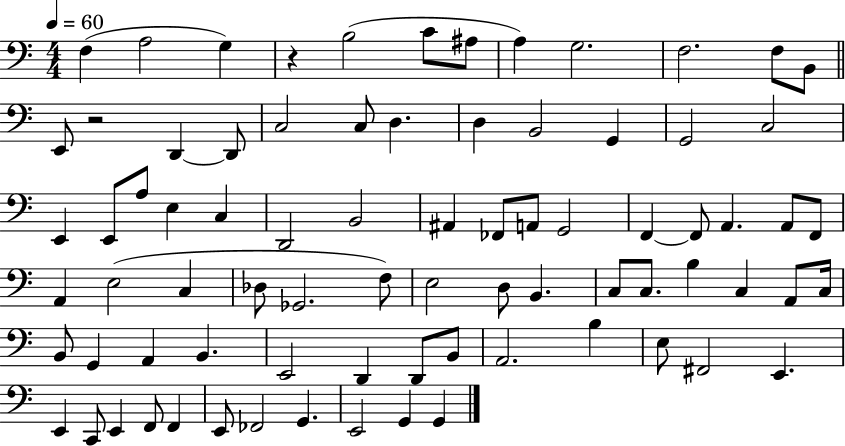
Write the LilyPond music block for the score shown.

{
  \clef bass
  \numericTimeSignature
  \time 4/4
  \key c \major
  \tempo 4 = 60
  f4( a2 g4) | r4 b2( c'8 ais8 | a4) g2. | f2. f8 b,8 | \break \bar "||" \break \key c \major e,8 r2 d,4~ d,8 | c2 c8 d4. | d4 b,2 g,4 | g,2 c2 | \break e,4 e,8 a8 e4 c4 | d,2 b,2 | ais,4 fes,8 a,8 g,2 | f,4~ f,8 a,4. a,8 f,8 | \break a,4 e2( c4 | des8 ges,2. f8) | e2 d8 b,4. | c8 c8. b4 c4 a,8 c16 | \break b,8 g,4 a,4 b,4. | e,2 d,4 d,8 b,8 | a,2. b4 | e8 fis,2 e,4. | \break e,4 c,8 e,4 f,8 f,4 | e,8 fes,2 g,4. | e,2 g,4 g,4 | \bar "|."
}